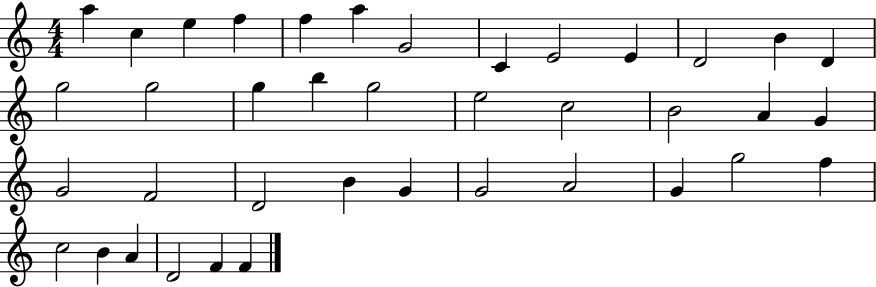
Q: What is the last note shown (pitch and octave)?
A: F4